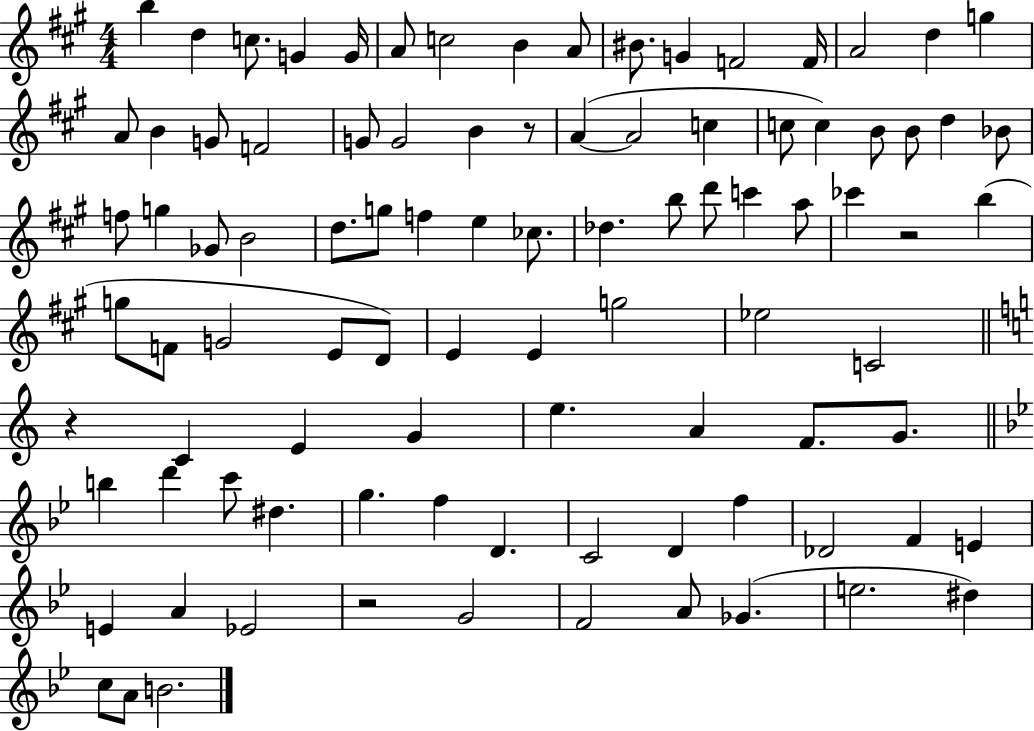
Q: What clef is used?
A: treble